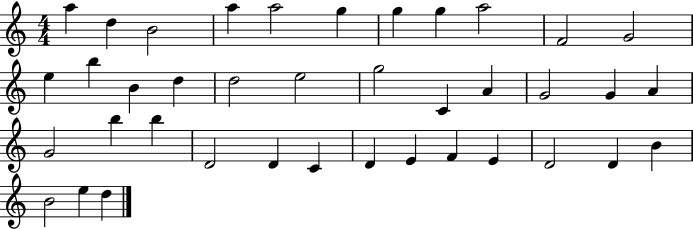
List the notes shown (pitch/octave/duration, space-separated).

A5/q D5/q B4/h A5/q A5/h G5/q G5/q G5/q A5/h F4/h G4/h E5/q B5/q B4/q D5/q D5/h E5/h G5/h C4/q A4/q G4/h G4/q A4/q G4/h B5/q B5/q D4/h D4/q C4/q D4/q E4/q F4/q E4/q D4/h D4/q B4/q B4/h E5/q D5/q